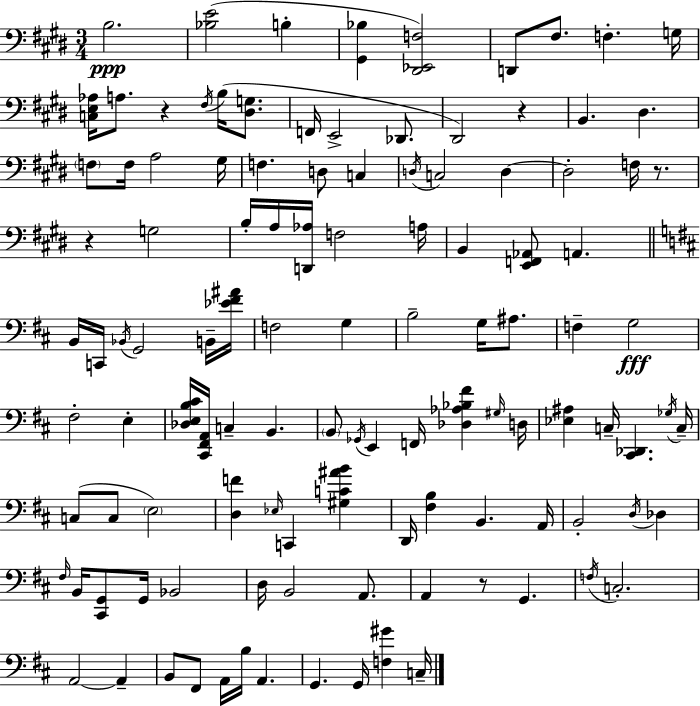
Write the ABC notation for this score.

X:1
T:
M:3/4
L:1/8
K:E clef=bass
!ppp!B,6 | ([_B,E]4 .=B,2 | [G,,_B,]2 [D,,_E,,=F,]4) | =D,, F,3/2 .=F,3 =G,/2 |
[=C,E,_A,]/2 =A,3/2 z2 {/F,/2} (B,/2 [D,=G,]3/2 | =F,,/2 !accent!E,,4 _D,,3/2 | D,,4) z2 | B,,3 D,3 |
=F, =F,/2 A,4 G,/2 | =F,3 =D, =C,2 | {/=D,/2} =C,4 =D,2- | .=D,4 =F,/2 z3/2 |
z2 =G,4 | .B,/2 A,/2 [=D,,_A,]/2 =F,4 =A,/2 | B,,2 [E,,=F,,_A,,] =A,,3 ||
K:Bm clef=bass
B,,/2 =C,,/2 {/_B,,/2} G,,4 !tenuto!=B,,/2 [_EF^A]/2 | =F,4 G,2 | !tenuto!B,4 G,/2 ^A,3/2 | !tenuto!=F,2 !fff!G,4 |
.F,4 .E,2 | [_D,E,B,C]/2 [C,,F,,A,,]/2 !tenuto!=C,2 B,,3 | B,, {/_G,,/2} E,,2 =F,,/2 [_D,_A,_B,^F]2 {^G,/2} =D,/2 | [_E,^A,]2 !tenuto!=C,/2 [^C,,_D,,]3 {/_G,/2} !tenuto!=C,/2 |
(=C, =C, E,4) | [D,=F]2 {_E,/2} =C,,2 [^G,=C^AB]2 | D,,/2 [F,B,]2 B,,3 A,,/2 | .B,,4 {/D,/2} _D,2 |
{F,/2} B,,/2 [C,,G,,] G,,/2 _B,,4 | D,/2 B,,4 A,,3/2 | A,,2 z G,,3 | {/=F,/2} .=C,6 |
A,,4- !tenuto!A,,2 | B,, F,, A,,/2 B,/2 A,,3 | G,,3 G,,/2 [=F,^G]2 !tenuto!=C,/2 |]